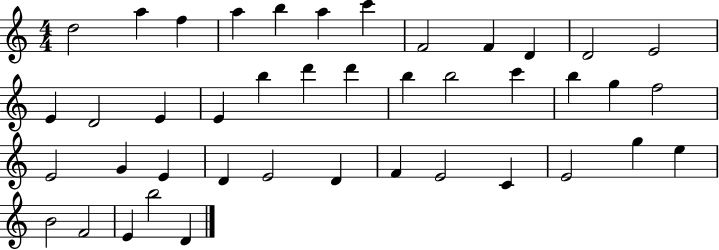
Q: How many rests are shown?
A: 0